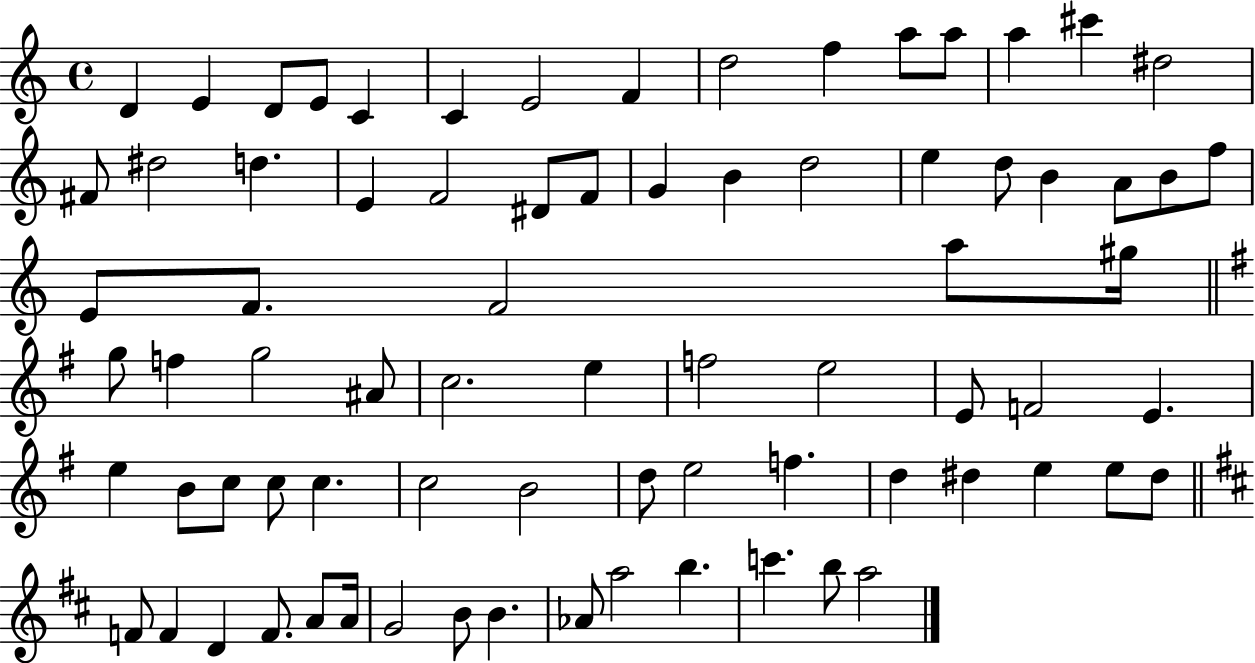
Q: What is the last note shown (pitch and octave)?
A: A5